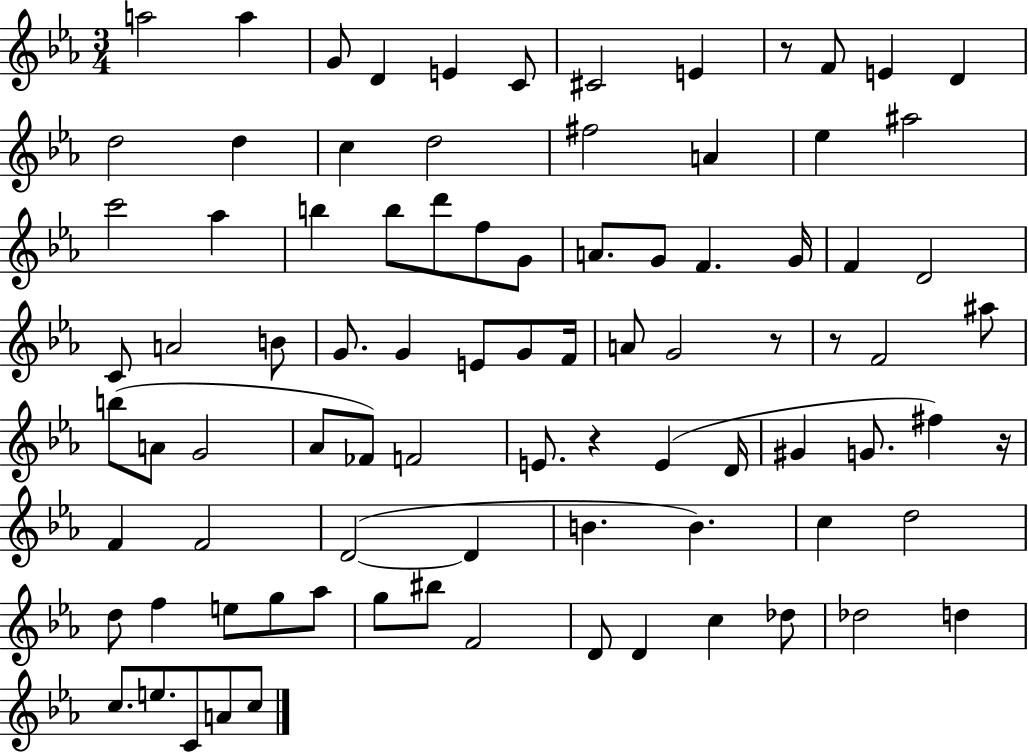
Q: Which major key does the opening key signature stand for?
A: Eb major